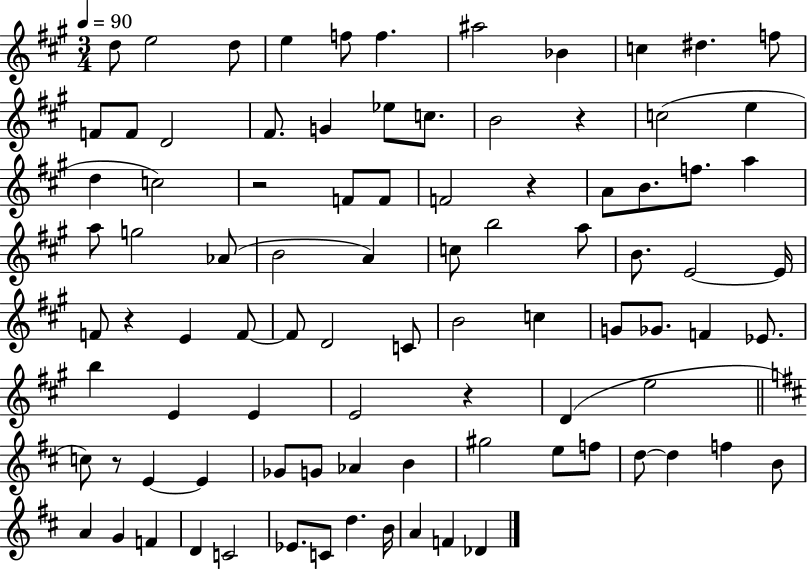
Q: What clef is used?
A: treble